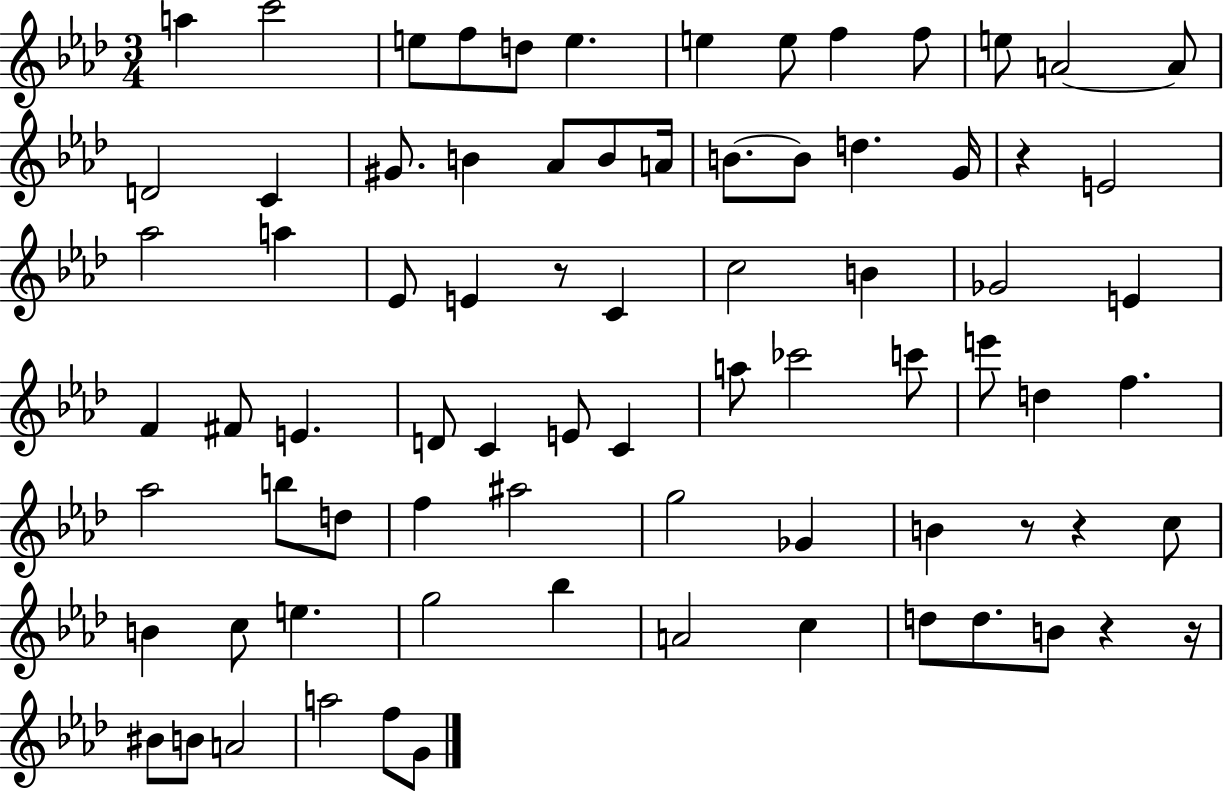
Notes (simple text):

A5/q C6/h E5/e F5/e D5/e E5/q. E5/q E5/e F5/q F5/e E5/e A4/h A4/e D4/h C4/q G#4/e. B4/q Ab4/e B4/e A4/s B4/e. B4/e D5/q. G4/s R/q E4/h Ab5/h A5/q Eb4/e E4/q R/e C4/q C5/h B4/q Gb4/h E4/q F4/q F#4/e E4/q. D4/e C4/q E4/e C4/q A5/e Cb6/h C6/e E6/e D5/q F5/q. Ab5/h B5/e D5/e F5/q A#5/h G5/h Gb4/q B4/q R/e R/q C5/e B4/q C5/e E5/q. G5/h Bb5/q A4/h C5/q D5/e D5/e. B4/e R/q R/s B#4/e B4/e A4/h A5/h F5/e G4/e